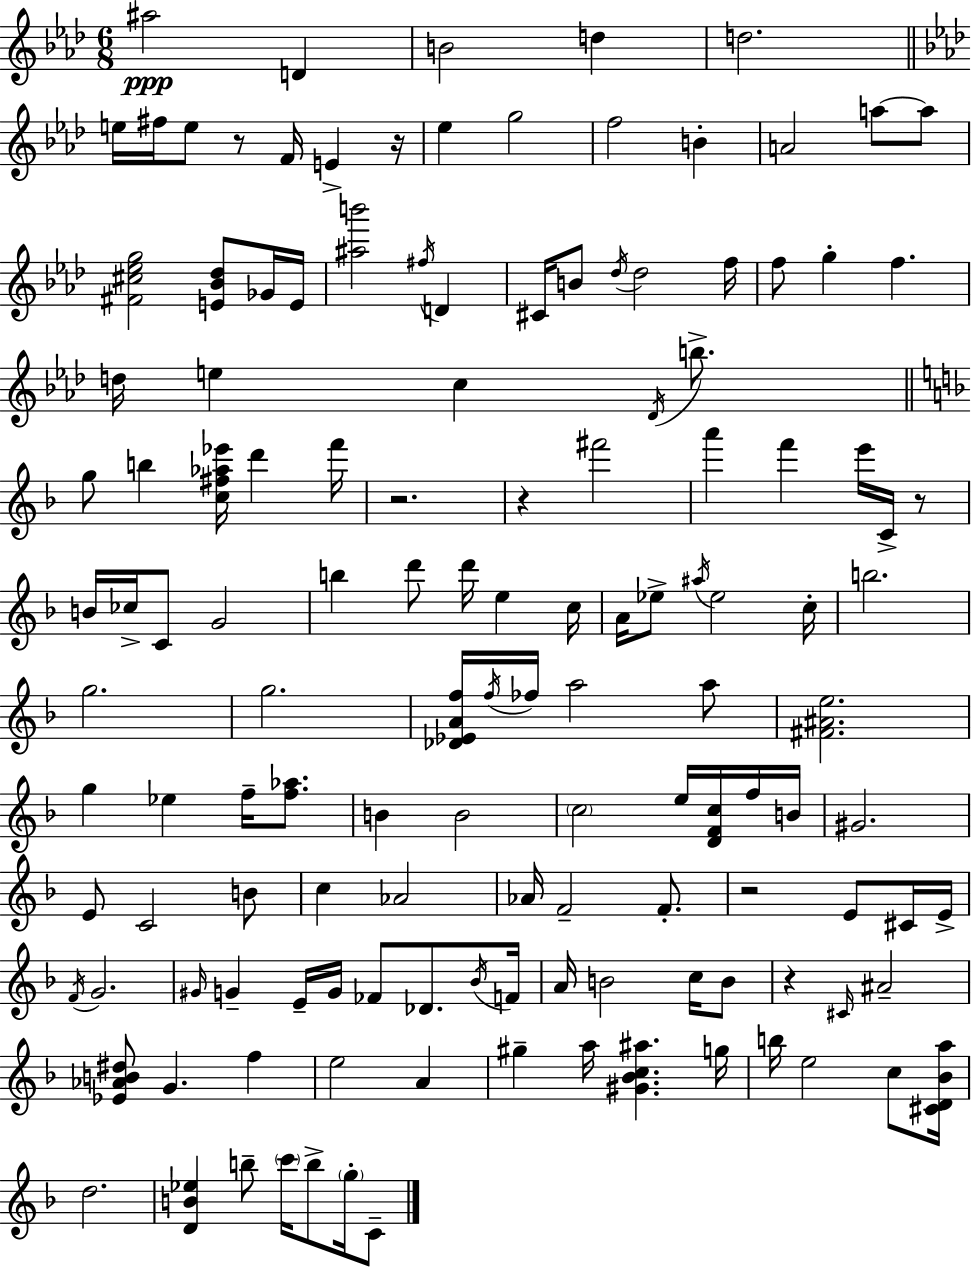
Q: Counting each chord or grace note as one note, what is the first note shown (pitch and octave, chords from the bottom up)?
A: A#5